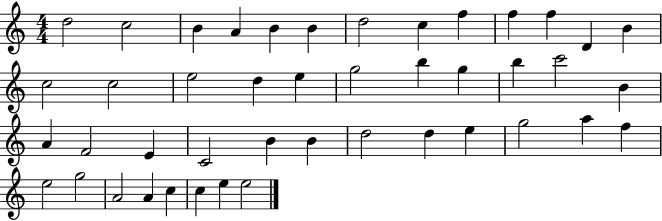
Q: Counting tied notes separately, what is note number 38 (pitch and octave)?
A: G5